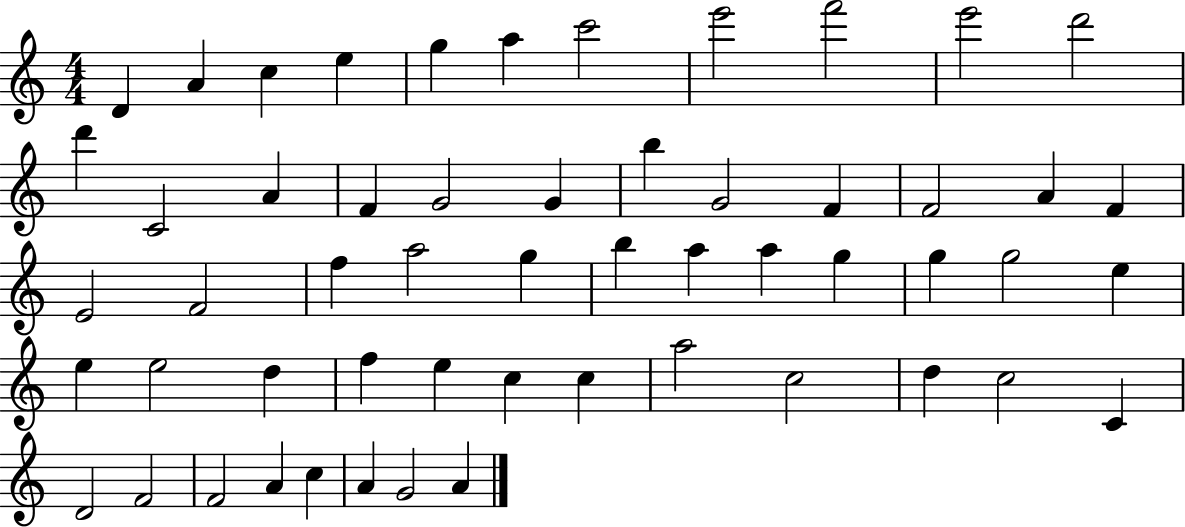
X:1
T:
M:4/4
L:1/8
K:C
D2 A2 c2 e2 | g2 a2 c'4 | e'4 f'4 | e'4 d'4 |
d'2 C4 A2 | F2 G4 G2 | b2 G4 F2 | F4 A2 F2 |
E4 F4 | f2 a4 g2 | b2 a2 a2 g2 | g2 g4 e2 |
e2 e4 d2 | f2 e2 c2 c2 | a4 c4 | d2 c4 C2 |
D4 F4 | F4 A2 c2 | A2 G4 A2 |]